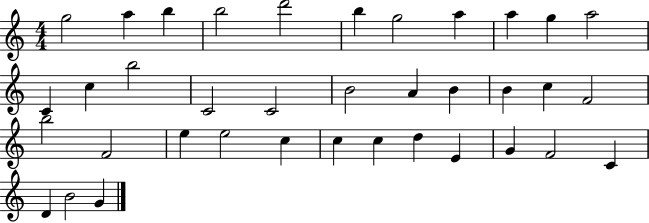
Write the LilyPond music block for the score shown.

{
  \clef treble
  \numericTimeSignature
  \time 4/4
  \key c \major
  g''2 a''4 b''4 | b''2 d'''2 | b''4 g''2 a''4 | a''4 g''4 a''2 | \break c'4 c''4 b''2 | c'2 c'2 | b'2 a'4 b'4 | b'4 c''4 f'2 | \break b''2 f'2 | e''4 e''2 c''4 | c''4 c''4 d''4 e'4 | g'4 f'2 c'4 | \break d'4 b'2 g'4 | \bar "|."
}